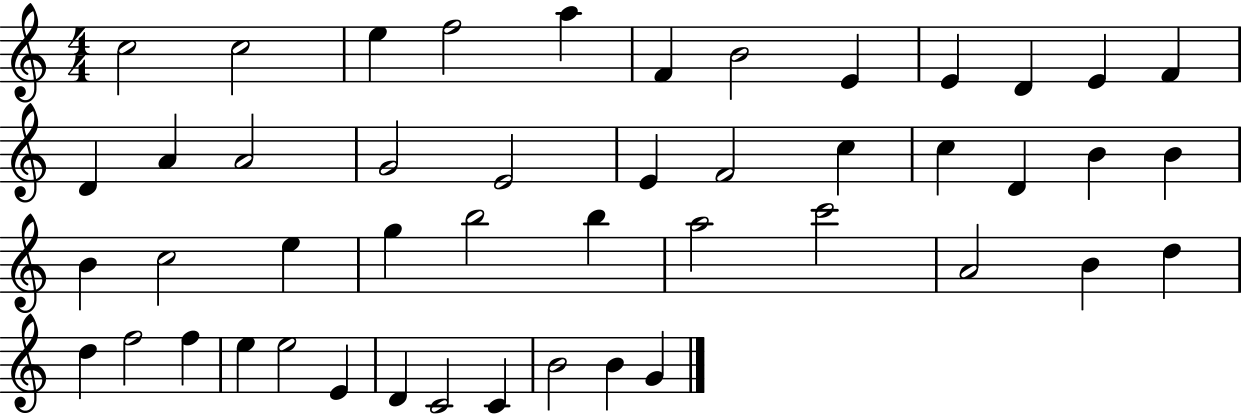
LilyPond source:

{
  \clef treble
  \numericTimeSignature
  \time 4/4
  \key c \major
  c''2 c''2 | e''4 f''2 a''4 | f'4 b'2 e'4 | e'4 d'4 e'4 f'4 | \break d'4 a'4 a'2 | g'2 e'2 | e'4 f'2 c''4 | c''4 d'4 b'4 b'4 | \break b'4 c''2 e''4 | g''4 b''2 b''4 | a''2 c'''2 | a'2 b'4 d''4 | \break d''4 f''2 f''4 | e''4 e''2 e'4 | d'4 c'2 c'4 | b'2 b'4 g'4 | \break \bar "|."
}